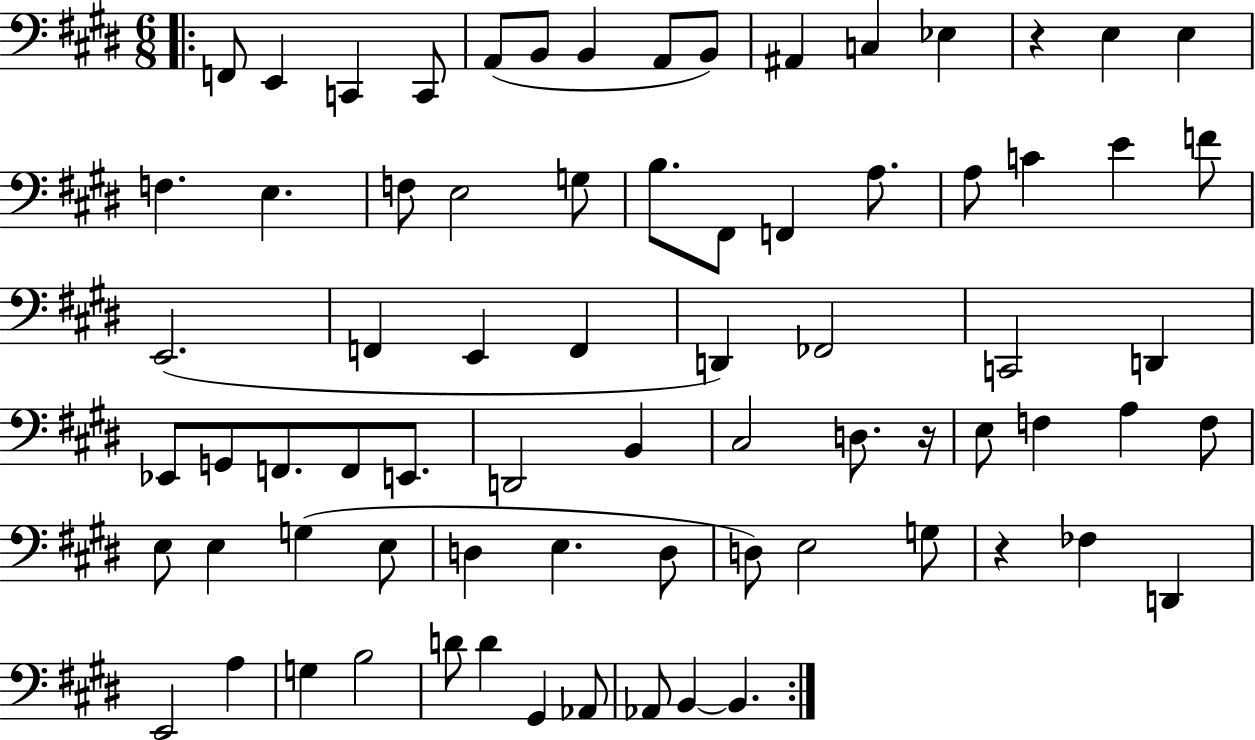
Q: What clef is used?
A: bass